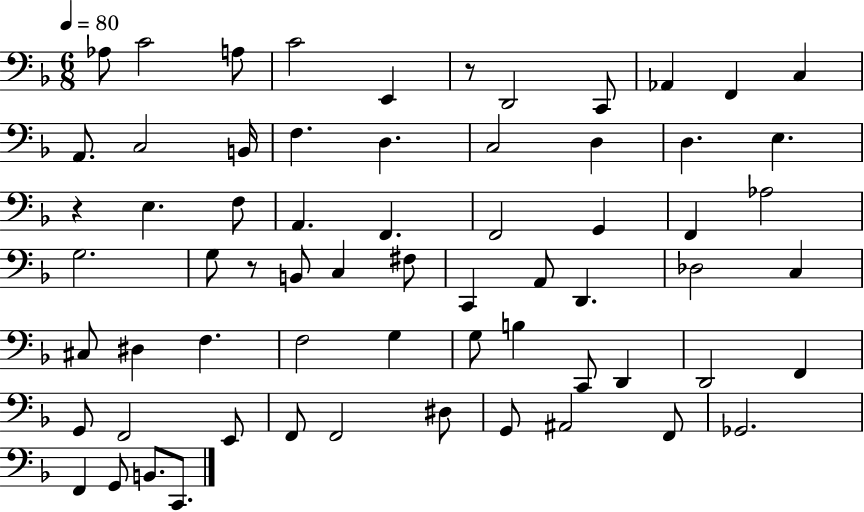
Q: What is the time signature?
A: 6/8